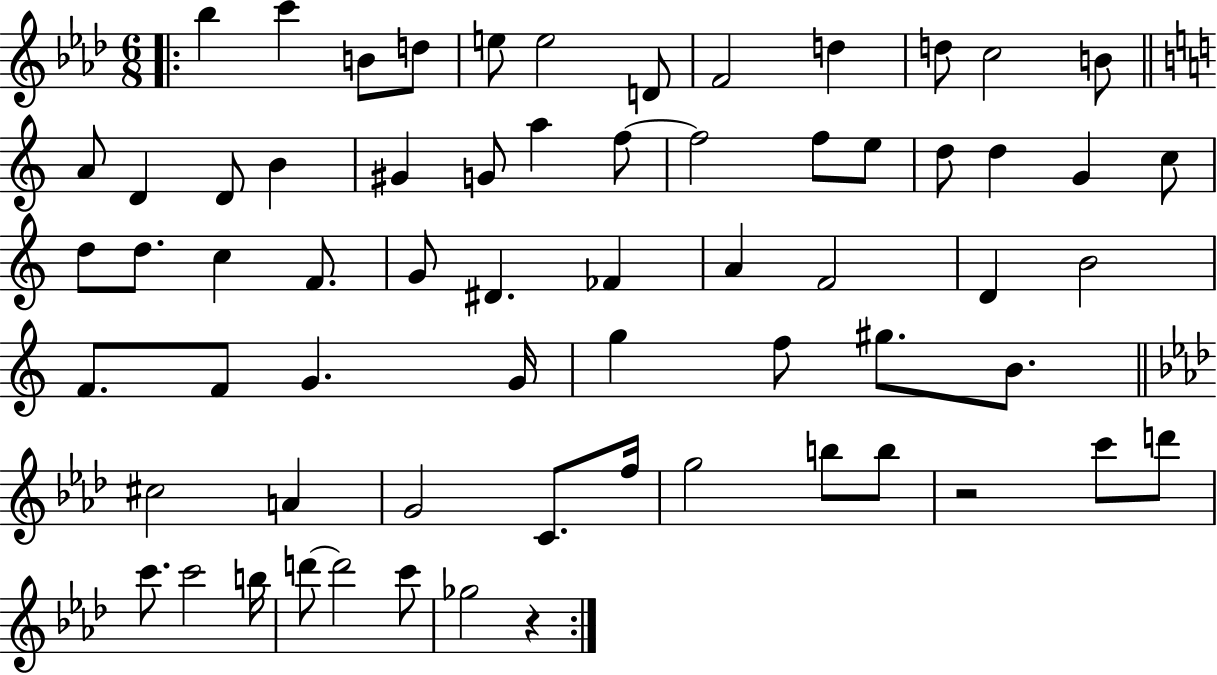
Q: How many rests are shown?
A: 2